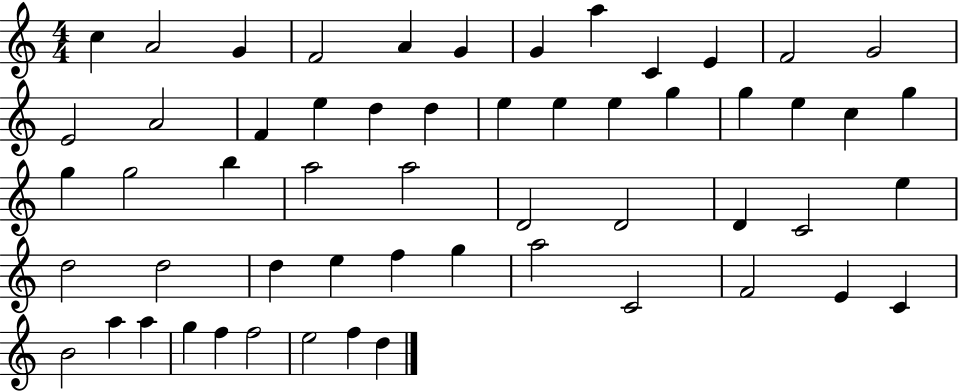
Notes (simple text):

C5/q A4/h G4/q F4/h A4/q G4/q G4/q A5/q C4/q E4/q F4/h G4/h E4/h A4/h F4/q E5/q D5/q D5/q E5/q E5/q E5/q G5/q G5/q E5/q C5/q G5/q G5/q G5/h B5/q A5/h A5/h D4/h D4/h D4/q C4/h E5/q D5/h D5/h D5/q E5/q F5/q G5/q A5/h C4/h F4/h E4/q C4/q B4/h A5/q A5/q G5/q F5/q F5/h E5/h F5/q D5/q